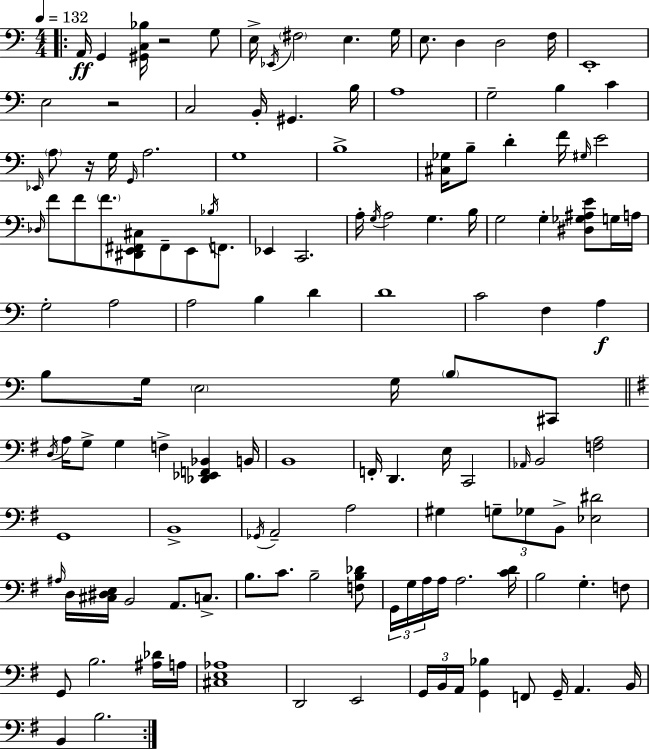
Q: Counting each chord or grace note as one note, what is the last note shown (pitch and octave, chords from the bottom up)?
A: B3